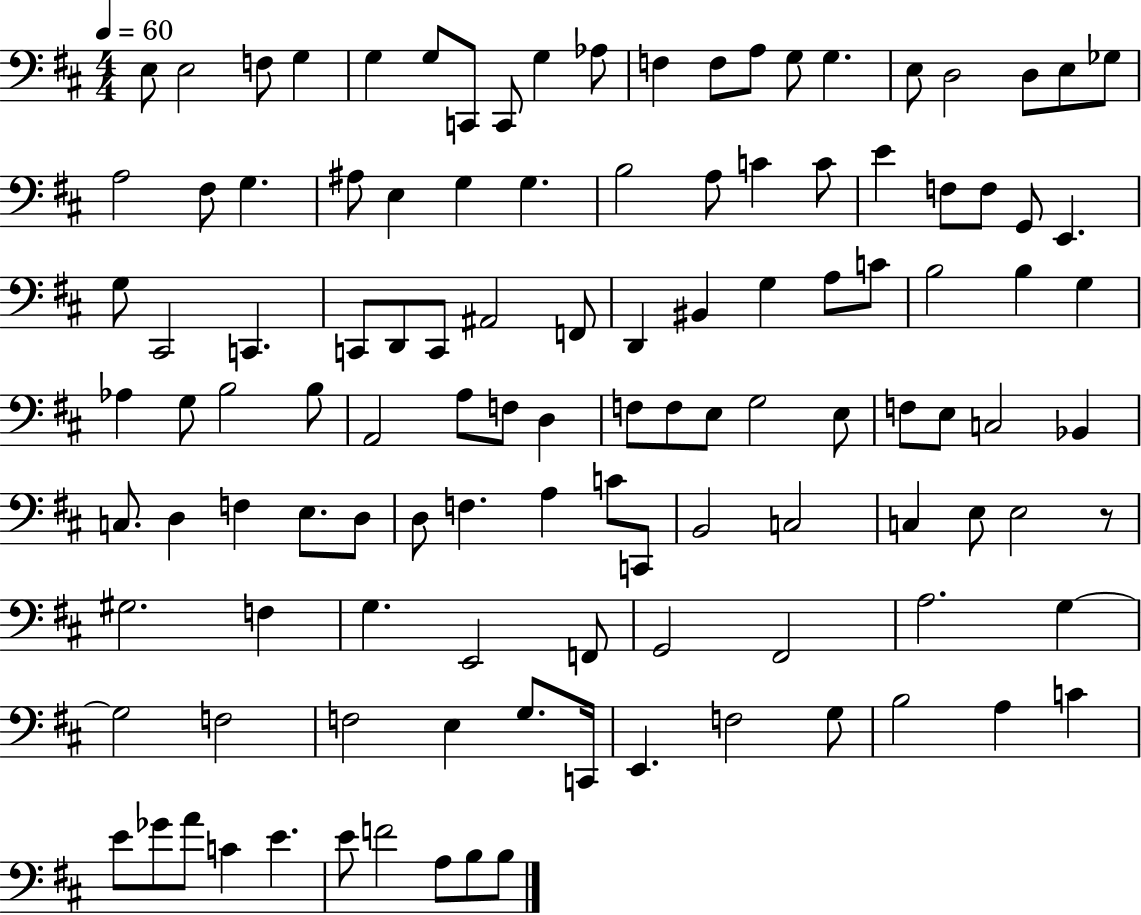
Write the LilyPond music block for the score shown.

{
  \clef bass
  \numericTimeSignature
  \time 4/4
  \key d \major
  \tempo 4 = 60
  e8 e2 f8 g4 | g4 g8 c,8 c,8 g4 aes8 | f4 f8 a8 g8 g4. | e8 d2 d8 e8 ges8 | \break a2 fis8 g4. | ais8 e4 g4 g4. | b2 a8 c'4 c'8 | e'4 f8 f8 g,8 e,4. | \break g8 cis,2 c,4. | c,8 d,8 c,8 ais,2 f,8 | d,4 bis,4 g4 a8 c'8 | b2 b4 g4 | \break aes4 g8 b2 b8 | a,2 a8 f8 d4 | f8 f8 e8 g2 e8 | f8 e8 c2 bes,4 | \break c8. d4 f4 e8. d8 | d8 f4. a4 c'8 c,8 | b,2 c2 | c4 e8 e2 r8 | \break gis2. f4 | g4. e,2 f,8 | g,2 fis,2 | a2. g4~ | \break g2 f2 | f2 e4 g8. c,16 | e,4. f2 g8 | b2 a4 c'4 | \break e'8 ges'8 a'8 c'4 e'4. | e'8 f'2 a8 b8 b8 | \bar "|."
}